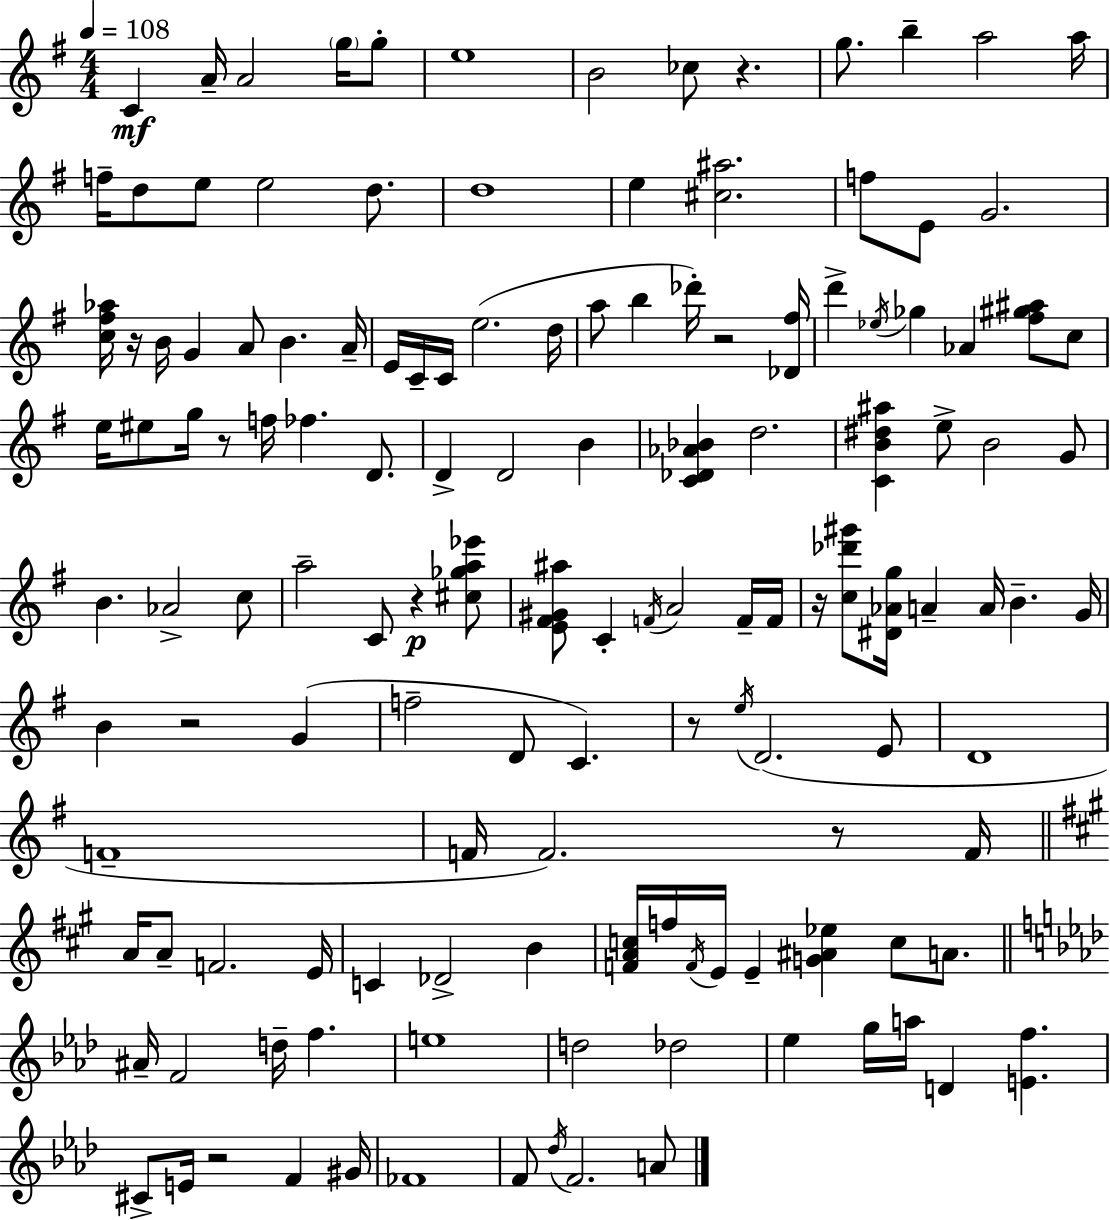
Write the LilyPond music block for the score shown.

{
  \clef treble
  \numericTimeSignature
  \time 4/4
  \key g \major
  \tempo 4 = 108
  c'4\mf a'16-- a'2 \parenthesize g''16 g''8-. | e''1 | b'2 ces''8 r4. | g''8. b''4-- a''2 a''16 | \break f''16-- d''8 e''8 e''2 d''8. | d''1 | e''4 <cis'' ais''>2. | f''8 e'8 g'2. | \break <c'' fis'' aes''>16 r16 b'16 g'4 a'8 b'4. a'16-- | e'16 c'16-- c'16 e''2.( d''16 | a''8 b''4 des'''16-.) r2 <des' fis''>16 | d'''4-> \acciaccatura { ees''16 } ges''4 aes'4 <fis'' gis'' ais''>8 c''8 | \break e''16 eis''8 g''16 r8 f''16 fes''4. d'8. | d'4-> d'2 b'4 | <c' des' aes' bes'>4 d''2. | <c' b' dis'' ais''>4 e''8-> b'2 g'8 | \break b'4. aes'2-> c''8 | a''2-- c'8 r4\p <cis'' ges'' a'' ees'''>8 | <e' fis' gis' ais''>8 c'4-. \acciaccatura { f'16 } a'2 f'16-- f'16 | r16 <c'' des''' gis'''>8 <dis' aes' g''>16 a'4-- a'16 b'4.-- g'16 | \break b'4 r2 g'4( | f''2-- d'8 c'4.) | r8 \acciaccatura { e''16 } d'2.( e'8 | d'1 | \break f'1-- | f'16 f'2.) r8 f'16 | \bar "||" \break \key a \major a'16 a'8-- f'2. e'16 | c'4 des'2-> b'4 | <f' a' c''>16 f''16 \acciaccatura { f'16 } e'16 e'4-- <g' ais' ees''>4 c''8 a'8. | \bar "||" \break \key aes \major ais'16-- f'2 d''16-- f''4. | e''1 | d''2 des''2 | ees''4 g''16 a''16 d'4 <e' f''>4. | \break cis'8-> e'16 r2 f'4 gis'16 | fes'1 | f'8 \acciaccatura { des''16 } f'2. a'8 | \bar "|."
}